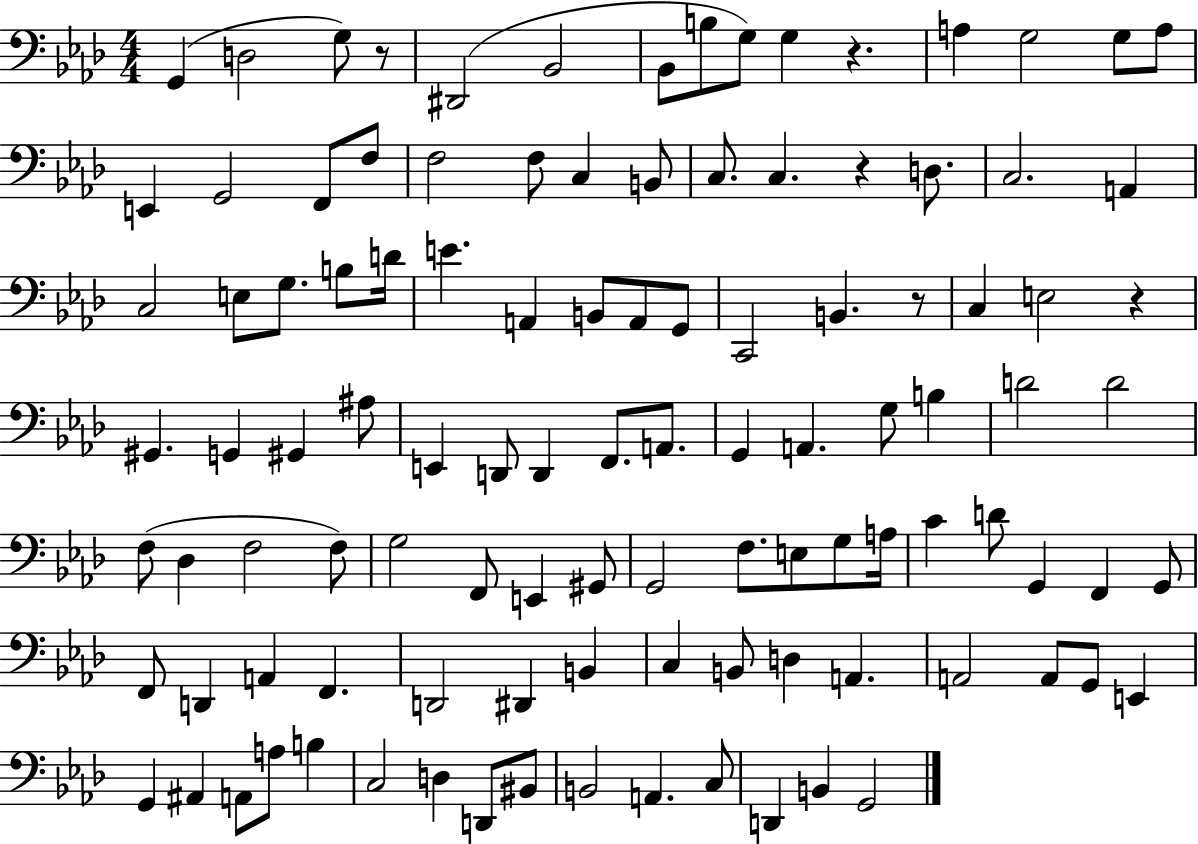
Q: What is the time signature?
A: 4/4